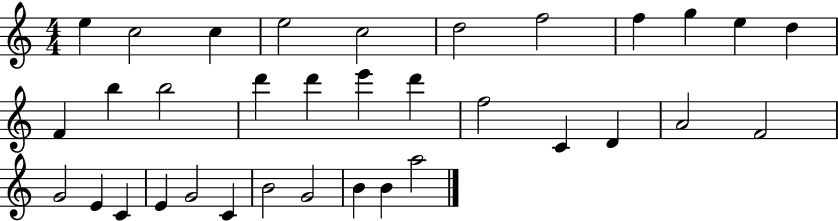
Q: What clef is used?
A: treble